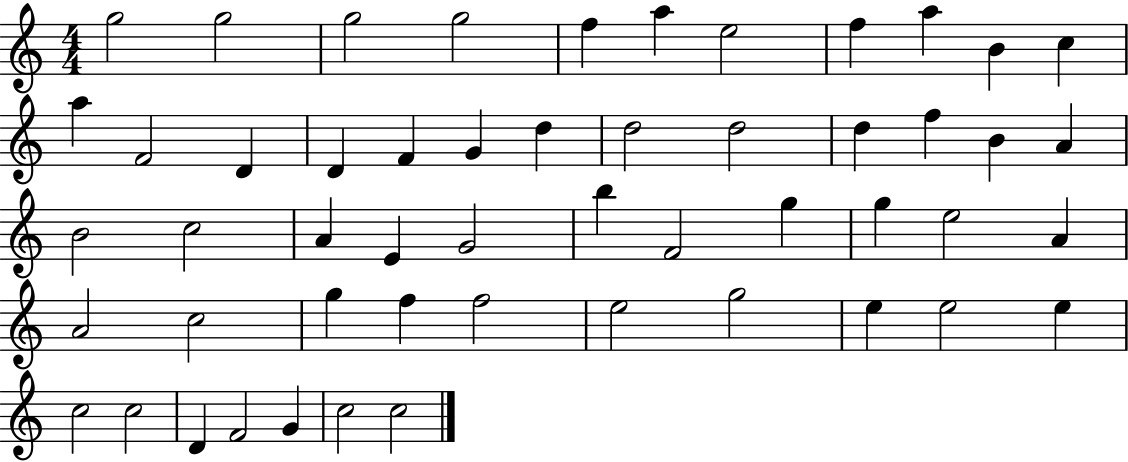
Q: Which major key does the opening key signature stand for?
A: C major